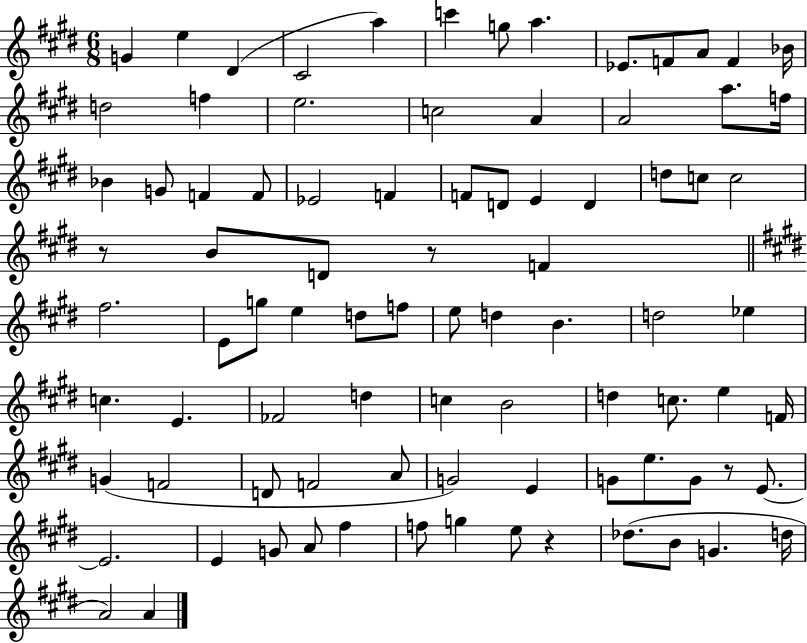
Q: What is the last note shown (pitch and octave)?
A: A4